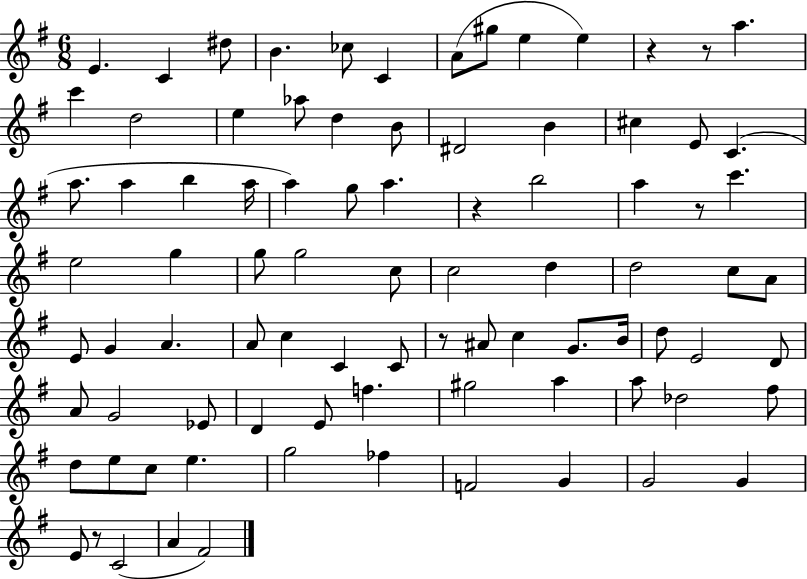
E4/q. C4/q D#5/e B4/q. Cb5/e C4/q A4/e G#5/e E5/q E5/q R/q R/e A5/q. C6/q D5/h E5/q Ab5/e D5/q B4/e D#4/h B4/q C#5/q E4/e C4/q. A5/e. A5/q B5/q A5/s A5/q G5/e A5/q. R/q B5/h A5/q R/e C6/q. E5/h G5/q G5/e G5/h C5/e C5/h D5/q D5/h C5/e A4/e E4/e G4/q A4/q. A4/e C5/q C4/q C4/e R/e A#4/e C5/q G4/e. B4/s D5/e E4/h D4/e A4/e G4/h Eb4/e D4/q E4/e F5/q. G#5/h A5/q A5/e Db5/h F#5/e D5/e E5/e C5/e E5/q. G5/h Fb5/q F4/h G4/q G4/h G4/q E4/e R/e C4/h A4/q F#4/h